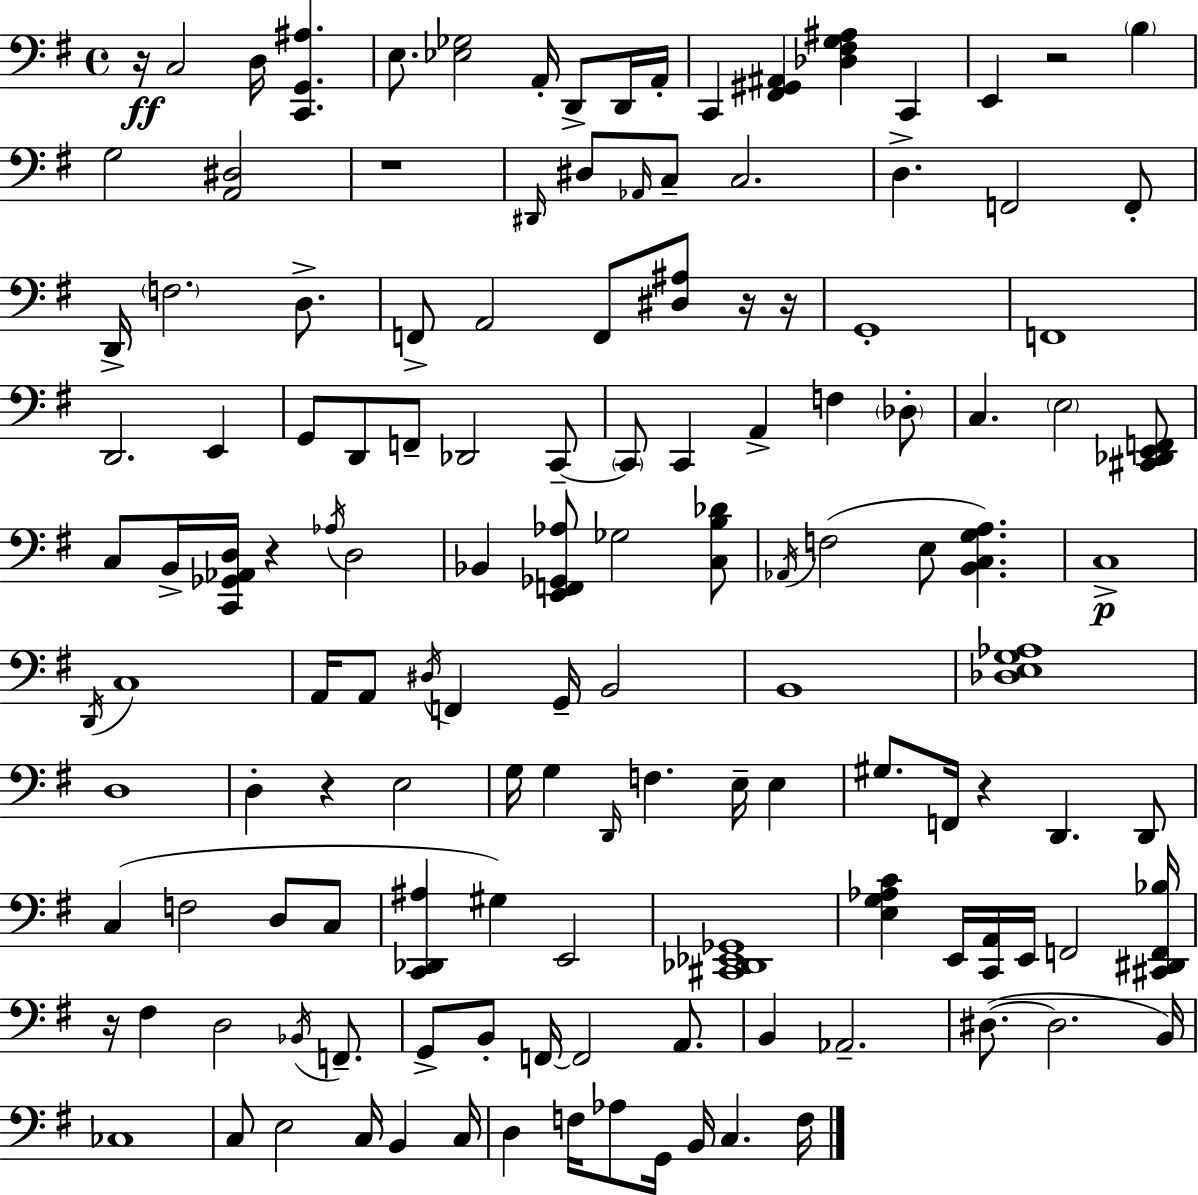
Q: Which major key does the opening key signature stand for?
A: G major